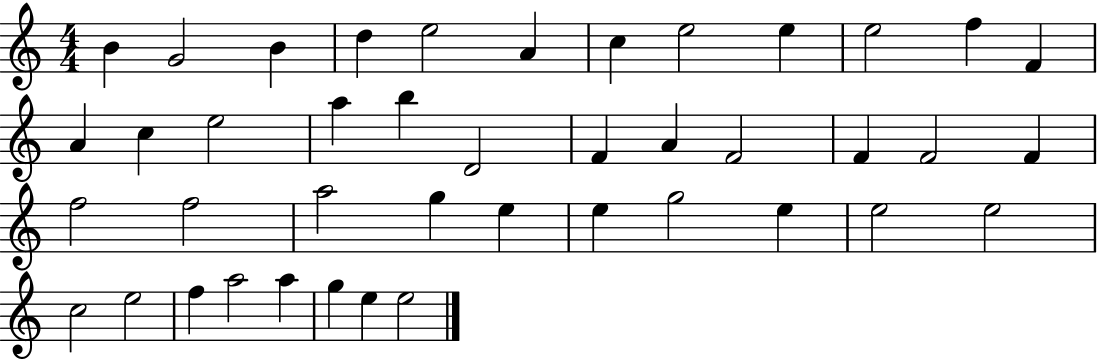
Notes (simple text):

B4/q G4/h B4/q D5/q E5/h A4/q C5/q E5/h E5/q E5/h F5/q F4/q A4/q C5/q E5/h A5/q B5/q D4/h F4/q A4/q F4/h F4/q F4/h F4/q F5/h F5/h A5/h G5/q E5/q E5/q G5/h E5/q E5/h E5/h C5/h E5/h F5/q A5/h A5/q G5/q E5/q E5/h